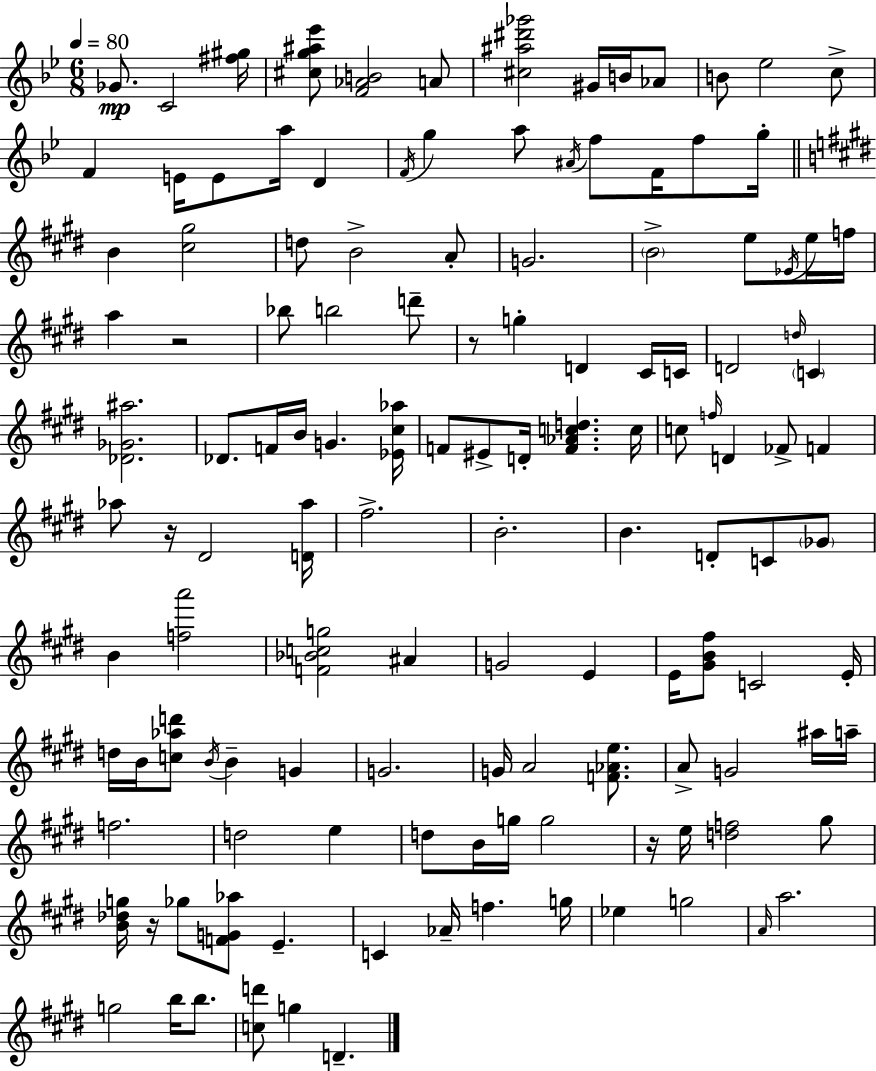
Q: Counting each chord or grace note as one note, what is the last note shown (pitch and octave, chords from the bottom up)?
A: D4